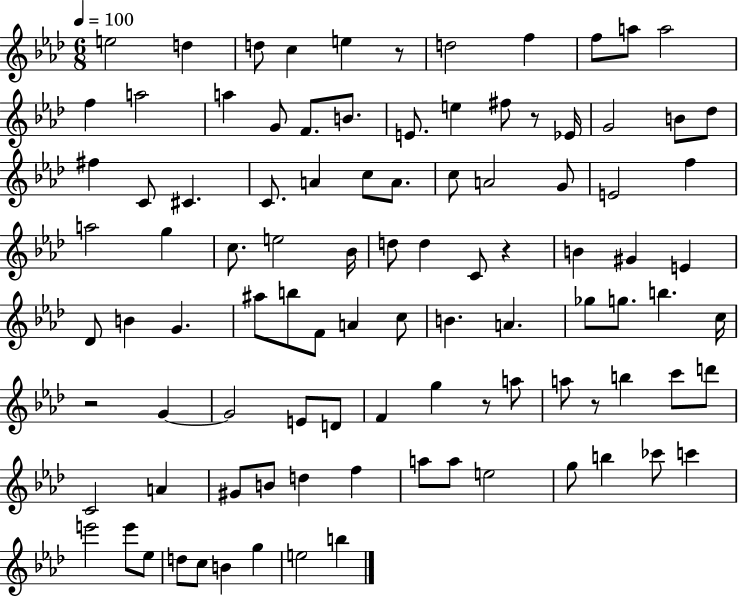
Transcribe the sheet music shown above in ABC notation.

X:1
T:
M:6/8
L:1/8
Q:1/4=100
K:Ab
=e4 =d2 | =d c2 =e2 z | =d4 f2 | f =a =a4 |
f2 =a4 | =a2 G F3/2 =B3/2 | =E3/2 =e2 ^f z _E/2 | G4 =B d |
^f2 C ^C3 | C3/2 =A2 c =A3/2 | c =A4 G | =E4 f2 |
=a4 g2 | c3/2 =e4 B/2 | =d =d2 C z2 | =B2 ^G2 =E2 |
D =B2 G3 | ^a =b F =A2 c | =B3 =A3 | _g =g3/2 =b3 c/2 |
z4 G2- | G4 =E =D | F2 g2 z =a | =a z =b2 c' =d' |
C4 =A2 | ^G =B =d2 f2 | =a =a =e4 | g =b2 _c' =c'2 |
=e'4 =e' _e | =d c =B2 g2 | =e4 =b2 |]